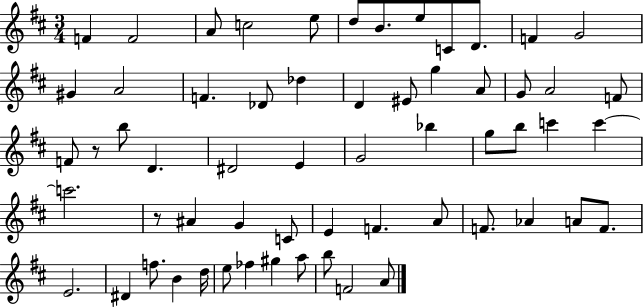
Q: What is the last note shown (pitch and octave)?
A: A4